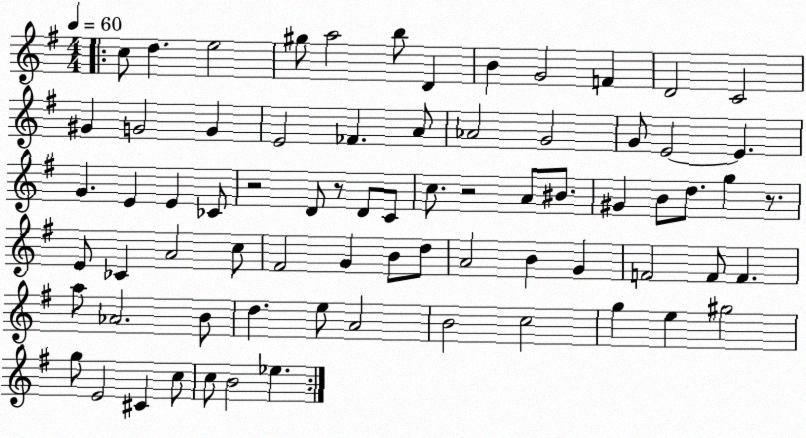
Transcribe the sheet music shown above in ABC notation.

X:1
T:
M:4/4
L:1/8
Q:1/4=60
K:G
|: c d3 e4 | ^g a4 b D2 | B2 G4 =F2 | D4 C4 |
^G2 =G4 =G2 | E4 _F3 A | _A4 G4 | G E4- E3 |
G3 E2 E2 _C | z4 D z D C | c3/2 z4 A ^B3/2 | ^G2 B d3/2 =g2 z3/2 |
E _C2 A4 =c | F4 G2 B d | A4 B2 G2 | =F4 =F =F3 |
a _A6 B | d3 e A4 | B4 c4 | g2 e2 ^g4 |
g E4 ^C2 =c | c B4 _e3 :|